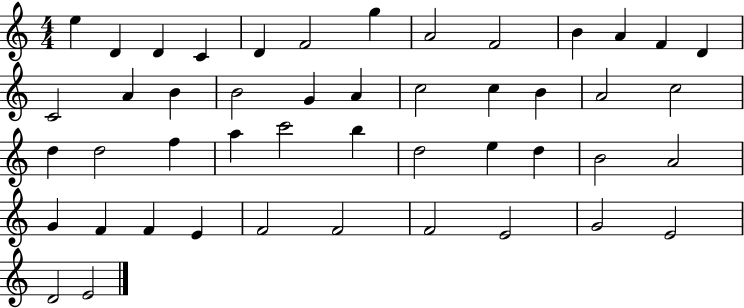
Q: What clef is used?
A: treble